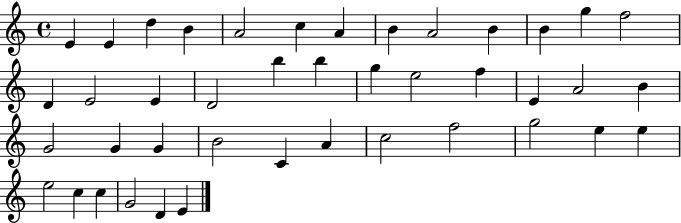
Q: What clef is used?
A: treble